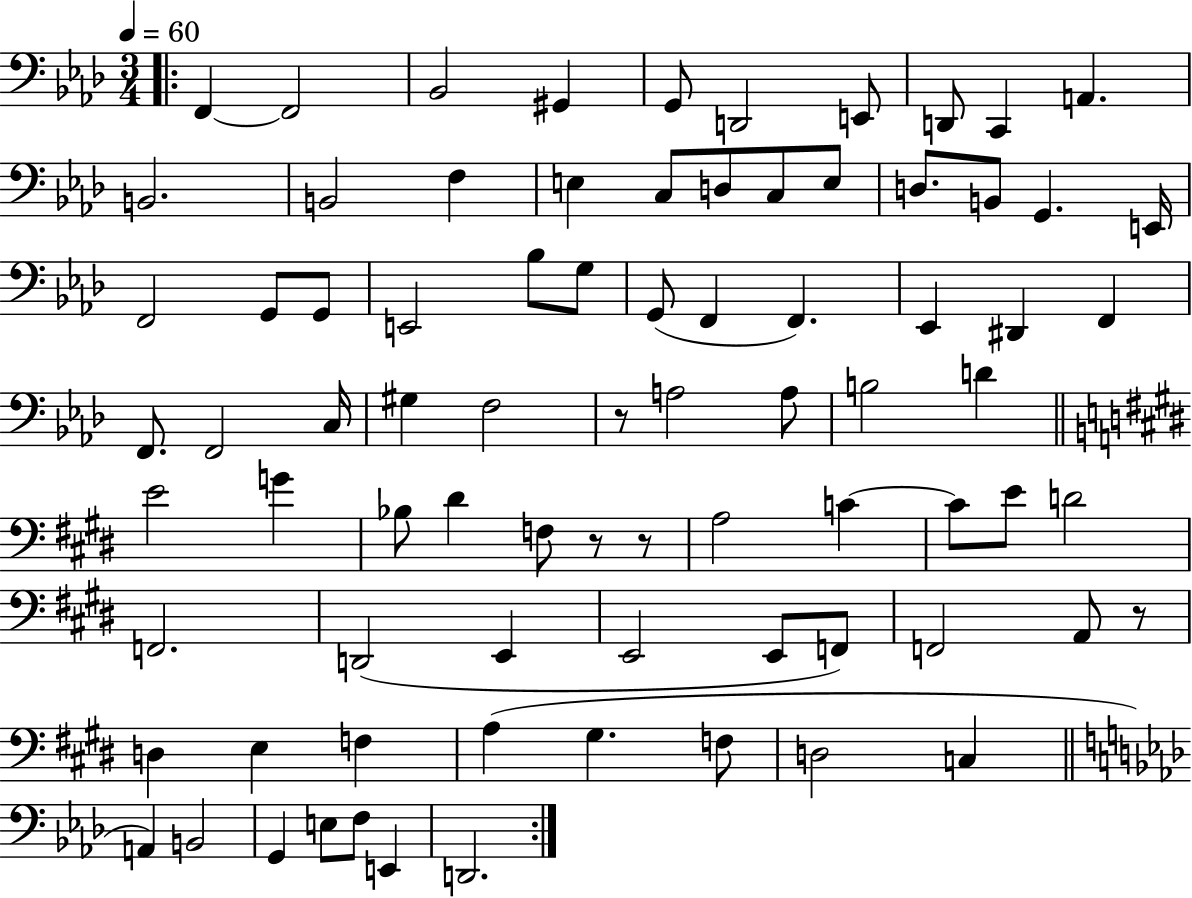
X:1
T:
M:3/4
L:1/8
Q:1/4=60
K:Ab clef=bass
|: F,,2- F,,4 | B,,4 ^G,,2 | G,, =D,,4 =E,, | =D,, C,,2 =A,,3 |
=B,,6 | =B,,4 F,2 | =E,2 C, =D, C, =E, | =D,3/2 =B,, G,,3 =E,,/2 |
F,,4 G,, G,, | =E,,4 B, G, | (G,, F,,2 F,,3) | E,,2 ^D,,2 F,,2 |
F,,3/2 F,,4 C,/2 | ^G,2 F,4 | z =A,4 =A, | =B,4 =D2 ||
K:E clef=bass
E4 =G2 | _B, D2 =F, z z | A,4 =C2- | =C E =D4 |
=F,,6 | (=D,,4 E,,2 | E,,4 E,, =F,,) | =F,,4 A,, z |
=D,2 E,2 =F,2 | (A,2 G,3 =F, | =D,4 =C,2 ||
K:Ab clef=bass
=A,,2) =B,,4 | G,,2 =E, F, =E,,2 | =D,,6 :|